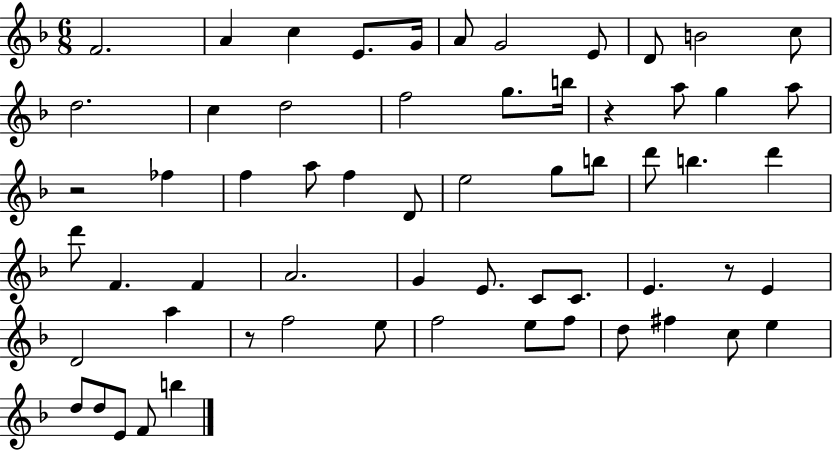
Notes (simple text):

F4/h. A4/q C5/q E4/e. G4/s A4/e G4/h E4/e D4/e B4/h C5/e D5/h. C5/q D5/h F5/h G5/e. B5/s R/q A5/e G5/q A5/e R/h Fb5/q F5/q A5/e F5/q D4/e E5/h G5/e B5/e D6/e B5/q. D6/q D6/e F4/q. F4/q A4/h. G4/q E4/e. C4/e C4/e. E4/q. R/e E4/q D4/h A5/q R/e F5/h E5/e F5/h E5/e F5/e D5/e F#5/q C5/e E5/q D5/e D5/e E4/e F4/e B5/q